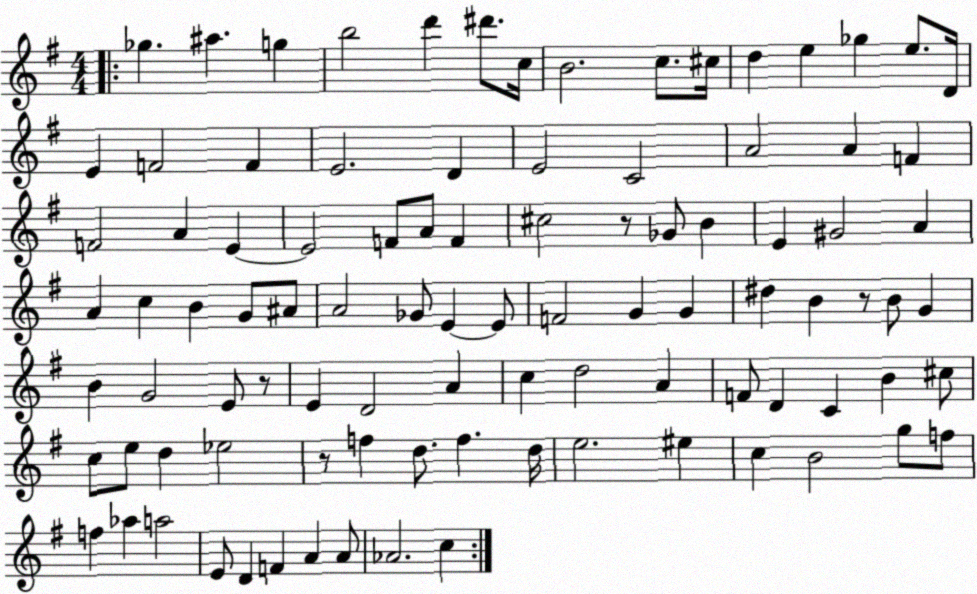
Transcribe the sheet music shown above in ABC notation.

X:1
T:
M:4/4
L:1/8
K:G
|: _g3 ^a3 =g2 | b4 d'2 ^d'3/2 c/2 | B6 c3/2 ^c/2 | d2 e2 _g2 e3/2 D/2 |
E2 =F4 =F2 | E6 D2 | E4 C4 | A4 A2 =F2 |
=F4 A2 E2- | E4 =F A =F2 | ^c4 z _G B2 | E2 ^G4 A2 |
A2 c2 B2 G ^A | A4 _G E2- E | =F4 G2 G2 | ^d2 B2 z B G2 |
B2 G4 E z | E2 D4 A2 | c2 d4 A2 | =F D2 C2 B2 ^c |
c e d2 _e4 | z =f2 d3/2 =f3 d/2 | e6 ^e2 | c2 B4 g =f |
=f2 _a2 =a4 | E D2 =F2 A2 A | _A6 c2 :|